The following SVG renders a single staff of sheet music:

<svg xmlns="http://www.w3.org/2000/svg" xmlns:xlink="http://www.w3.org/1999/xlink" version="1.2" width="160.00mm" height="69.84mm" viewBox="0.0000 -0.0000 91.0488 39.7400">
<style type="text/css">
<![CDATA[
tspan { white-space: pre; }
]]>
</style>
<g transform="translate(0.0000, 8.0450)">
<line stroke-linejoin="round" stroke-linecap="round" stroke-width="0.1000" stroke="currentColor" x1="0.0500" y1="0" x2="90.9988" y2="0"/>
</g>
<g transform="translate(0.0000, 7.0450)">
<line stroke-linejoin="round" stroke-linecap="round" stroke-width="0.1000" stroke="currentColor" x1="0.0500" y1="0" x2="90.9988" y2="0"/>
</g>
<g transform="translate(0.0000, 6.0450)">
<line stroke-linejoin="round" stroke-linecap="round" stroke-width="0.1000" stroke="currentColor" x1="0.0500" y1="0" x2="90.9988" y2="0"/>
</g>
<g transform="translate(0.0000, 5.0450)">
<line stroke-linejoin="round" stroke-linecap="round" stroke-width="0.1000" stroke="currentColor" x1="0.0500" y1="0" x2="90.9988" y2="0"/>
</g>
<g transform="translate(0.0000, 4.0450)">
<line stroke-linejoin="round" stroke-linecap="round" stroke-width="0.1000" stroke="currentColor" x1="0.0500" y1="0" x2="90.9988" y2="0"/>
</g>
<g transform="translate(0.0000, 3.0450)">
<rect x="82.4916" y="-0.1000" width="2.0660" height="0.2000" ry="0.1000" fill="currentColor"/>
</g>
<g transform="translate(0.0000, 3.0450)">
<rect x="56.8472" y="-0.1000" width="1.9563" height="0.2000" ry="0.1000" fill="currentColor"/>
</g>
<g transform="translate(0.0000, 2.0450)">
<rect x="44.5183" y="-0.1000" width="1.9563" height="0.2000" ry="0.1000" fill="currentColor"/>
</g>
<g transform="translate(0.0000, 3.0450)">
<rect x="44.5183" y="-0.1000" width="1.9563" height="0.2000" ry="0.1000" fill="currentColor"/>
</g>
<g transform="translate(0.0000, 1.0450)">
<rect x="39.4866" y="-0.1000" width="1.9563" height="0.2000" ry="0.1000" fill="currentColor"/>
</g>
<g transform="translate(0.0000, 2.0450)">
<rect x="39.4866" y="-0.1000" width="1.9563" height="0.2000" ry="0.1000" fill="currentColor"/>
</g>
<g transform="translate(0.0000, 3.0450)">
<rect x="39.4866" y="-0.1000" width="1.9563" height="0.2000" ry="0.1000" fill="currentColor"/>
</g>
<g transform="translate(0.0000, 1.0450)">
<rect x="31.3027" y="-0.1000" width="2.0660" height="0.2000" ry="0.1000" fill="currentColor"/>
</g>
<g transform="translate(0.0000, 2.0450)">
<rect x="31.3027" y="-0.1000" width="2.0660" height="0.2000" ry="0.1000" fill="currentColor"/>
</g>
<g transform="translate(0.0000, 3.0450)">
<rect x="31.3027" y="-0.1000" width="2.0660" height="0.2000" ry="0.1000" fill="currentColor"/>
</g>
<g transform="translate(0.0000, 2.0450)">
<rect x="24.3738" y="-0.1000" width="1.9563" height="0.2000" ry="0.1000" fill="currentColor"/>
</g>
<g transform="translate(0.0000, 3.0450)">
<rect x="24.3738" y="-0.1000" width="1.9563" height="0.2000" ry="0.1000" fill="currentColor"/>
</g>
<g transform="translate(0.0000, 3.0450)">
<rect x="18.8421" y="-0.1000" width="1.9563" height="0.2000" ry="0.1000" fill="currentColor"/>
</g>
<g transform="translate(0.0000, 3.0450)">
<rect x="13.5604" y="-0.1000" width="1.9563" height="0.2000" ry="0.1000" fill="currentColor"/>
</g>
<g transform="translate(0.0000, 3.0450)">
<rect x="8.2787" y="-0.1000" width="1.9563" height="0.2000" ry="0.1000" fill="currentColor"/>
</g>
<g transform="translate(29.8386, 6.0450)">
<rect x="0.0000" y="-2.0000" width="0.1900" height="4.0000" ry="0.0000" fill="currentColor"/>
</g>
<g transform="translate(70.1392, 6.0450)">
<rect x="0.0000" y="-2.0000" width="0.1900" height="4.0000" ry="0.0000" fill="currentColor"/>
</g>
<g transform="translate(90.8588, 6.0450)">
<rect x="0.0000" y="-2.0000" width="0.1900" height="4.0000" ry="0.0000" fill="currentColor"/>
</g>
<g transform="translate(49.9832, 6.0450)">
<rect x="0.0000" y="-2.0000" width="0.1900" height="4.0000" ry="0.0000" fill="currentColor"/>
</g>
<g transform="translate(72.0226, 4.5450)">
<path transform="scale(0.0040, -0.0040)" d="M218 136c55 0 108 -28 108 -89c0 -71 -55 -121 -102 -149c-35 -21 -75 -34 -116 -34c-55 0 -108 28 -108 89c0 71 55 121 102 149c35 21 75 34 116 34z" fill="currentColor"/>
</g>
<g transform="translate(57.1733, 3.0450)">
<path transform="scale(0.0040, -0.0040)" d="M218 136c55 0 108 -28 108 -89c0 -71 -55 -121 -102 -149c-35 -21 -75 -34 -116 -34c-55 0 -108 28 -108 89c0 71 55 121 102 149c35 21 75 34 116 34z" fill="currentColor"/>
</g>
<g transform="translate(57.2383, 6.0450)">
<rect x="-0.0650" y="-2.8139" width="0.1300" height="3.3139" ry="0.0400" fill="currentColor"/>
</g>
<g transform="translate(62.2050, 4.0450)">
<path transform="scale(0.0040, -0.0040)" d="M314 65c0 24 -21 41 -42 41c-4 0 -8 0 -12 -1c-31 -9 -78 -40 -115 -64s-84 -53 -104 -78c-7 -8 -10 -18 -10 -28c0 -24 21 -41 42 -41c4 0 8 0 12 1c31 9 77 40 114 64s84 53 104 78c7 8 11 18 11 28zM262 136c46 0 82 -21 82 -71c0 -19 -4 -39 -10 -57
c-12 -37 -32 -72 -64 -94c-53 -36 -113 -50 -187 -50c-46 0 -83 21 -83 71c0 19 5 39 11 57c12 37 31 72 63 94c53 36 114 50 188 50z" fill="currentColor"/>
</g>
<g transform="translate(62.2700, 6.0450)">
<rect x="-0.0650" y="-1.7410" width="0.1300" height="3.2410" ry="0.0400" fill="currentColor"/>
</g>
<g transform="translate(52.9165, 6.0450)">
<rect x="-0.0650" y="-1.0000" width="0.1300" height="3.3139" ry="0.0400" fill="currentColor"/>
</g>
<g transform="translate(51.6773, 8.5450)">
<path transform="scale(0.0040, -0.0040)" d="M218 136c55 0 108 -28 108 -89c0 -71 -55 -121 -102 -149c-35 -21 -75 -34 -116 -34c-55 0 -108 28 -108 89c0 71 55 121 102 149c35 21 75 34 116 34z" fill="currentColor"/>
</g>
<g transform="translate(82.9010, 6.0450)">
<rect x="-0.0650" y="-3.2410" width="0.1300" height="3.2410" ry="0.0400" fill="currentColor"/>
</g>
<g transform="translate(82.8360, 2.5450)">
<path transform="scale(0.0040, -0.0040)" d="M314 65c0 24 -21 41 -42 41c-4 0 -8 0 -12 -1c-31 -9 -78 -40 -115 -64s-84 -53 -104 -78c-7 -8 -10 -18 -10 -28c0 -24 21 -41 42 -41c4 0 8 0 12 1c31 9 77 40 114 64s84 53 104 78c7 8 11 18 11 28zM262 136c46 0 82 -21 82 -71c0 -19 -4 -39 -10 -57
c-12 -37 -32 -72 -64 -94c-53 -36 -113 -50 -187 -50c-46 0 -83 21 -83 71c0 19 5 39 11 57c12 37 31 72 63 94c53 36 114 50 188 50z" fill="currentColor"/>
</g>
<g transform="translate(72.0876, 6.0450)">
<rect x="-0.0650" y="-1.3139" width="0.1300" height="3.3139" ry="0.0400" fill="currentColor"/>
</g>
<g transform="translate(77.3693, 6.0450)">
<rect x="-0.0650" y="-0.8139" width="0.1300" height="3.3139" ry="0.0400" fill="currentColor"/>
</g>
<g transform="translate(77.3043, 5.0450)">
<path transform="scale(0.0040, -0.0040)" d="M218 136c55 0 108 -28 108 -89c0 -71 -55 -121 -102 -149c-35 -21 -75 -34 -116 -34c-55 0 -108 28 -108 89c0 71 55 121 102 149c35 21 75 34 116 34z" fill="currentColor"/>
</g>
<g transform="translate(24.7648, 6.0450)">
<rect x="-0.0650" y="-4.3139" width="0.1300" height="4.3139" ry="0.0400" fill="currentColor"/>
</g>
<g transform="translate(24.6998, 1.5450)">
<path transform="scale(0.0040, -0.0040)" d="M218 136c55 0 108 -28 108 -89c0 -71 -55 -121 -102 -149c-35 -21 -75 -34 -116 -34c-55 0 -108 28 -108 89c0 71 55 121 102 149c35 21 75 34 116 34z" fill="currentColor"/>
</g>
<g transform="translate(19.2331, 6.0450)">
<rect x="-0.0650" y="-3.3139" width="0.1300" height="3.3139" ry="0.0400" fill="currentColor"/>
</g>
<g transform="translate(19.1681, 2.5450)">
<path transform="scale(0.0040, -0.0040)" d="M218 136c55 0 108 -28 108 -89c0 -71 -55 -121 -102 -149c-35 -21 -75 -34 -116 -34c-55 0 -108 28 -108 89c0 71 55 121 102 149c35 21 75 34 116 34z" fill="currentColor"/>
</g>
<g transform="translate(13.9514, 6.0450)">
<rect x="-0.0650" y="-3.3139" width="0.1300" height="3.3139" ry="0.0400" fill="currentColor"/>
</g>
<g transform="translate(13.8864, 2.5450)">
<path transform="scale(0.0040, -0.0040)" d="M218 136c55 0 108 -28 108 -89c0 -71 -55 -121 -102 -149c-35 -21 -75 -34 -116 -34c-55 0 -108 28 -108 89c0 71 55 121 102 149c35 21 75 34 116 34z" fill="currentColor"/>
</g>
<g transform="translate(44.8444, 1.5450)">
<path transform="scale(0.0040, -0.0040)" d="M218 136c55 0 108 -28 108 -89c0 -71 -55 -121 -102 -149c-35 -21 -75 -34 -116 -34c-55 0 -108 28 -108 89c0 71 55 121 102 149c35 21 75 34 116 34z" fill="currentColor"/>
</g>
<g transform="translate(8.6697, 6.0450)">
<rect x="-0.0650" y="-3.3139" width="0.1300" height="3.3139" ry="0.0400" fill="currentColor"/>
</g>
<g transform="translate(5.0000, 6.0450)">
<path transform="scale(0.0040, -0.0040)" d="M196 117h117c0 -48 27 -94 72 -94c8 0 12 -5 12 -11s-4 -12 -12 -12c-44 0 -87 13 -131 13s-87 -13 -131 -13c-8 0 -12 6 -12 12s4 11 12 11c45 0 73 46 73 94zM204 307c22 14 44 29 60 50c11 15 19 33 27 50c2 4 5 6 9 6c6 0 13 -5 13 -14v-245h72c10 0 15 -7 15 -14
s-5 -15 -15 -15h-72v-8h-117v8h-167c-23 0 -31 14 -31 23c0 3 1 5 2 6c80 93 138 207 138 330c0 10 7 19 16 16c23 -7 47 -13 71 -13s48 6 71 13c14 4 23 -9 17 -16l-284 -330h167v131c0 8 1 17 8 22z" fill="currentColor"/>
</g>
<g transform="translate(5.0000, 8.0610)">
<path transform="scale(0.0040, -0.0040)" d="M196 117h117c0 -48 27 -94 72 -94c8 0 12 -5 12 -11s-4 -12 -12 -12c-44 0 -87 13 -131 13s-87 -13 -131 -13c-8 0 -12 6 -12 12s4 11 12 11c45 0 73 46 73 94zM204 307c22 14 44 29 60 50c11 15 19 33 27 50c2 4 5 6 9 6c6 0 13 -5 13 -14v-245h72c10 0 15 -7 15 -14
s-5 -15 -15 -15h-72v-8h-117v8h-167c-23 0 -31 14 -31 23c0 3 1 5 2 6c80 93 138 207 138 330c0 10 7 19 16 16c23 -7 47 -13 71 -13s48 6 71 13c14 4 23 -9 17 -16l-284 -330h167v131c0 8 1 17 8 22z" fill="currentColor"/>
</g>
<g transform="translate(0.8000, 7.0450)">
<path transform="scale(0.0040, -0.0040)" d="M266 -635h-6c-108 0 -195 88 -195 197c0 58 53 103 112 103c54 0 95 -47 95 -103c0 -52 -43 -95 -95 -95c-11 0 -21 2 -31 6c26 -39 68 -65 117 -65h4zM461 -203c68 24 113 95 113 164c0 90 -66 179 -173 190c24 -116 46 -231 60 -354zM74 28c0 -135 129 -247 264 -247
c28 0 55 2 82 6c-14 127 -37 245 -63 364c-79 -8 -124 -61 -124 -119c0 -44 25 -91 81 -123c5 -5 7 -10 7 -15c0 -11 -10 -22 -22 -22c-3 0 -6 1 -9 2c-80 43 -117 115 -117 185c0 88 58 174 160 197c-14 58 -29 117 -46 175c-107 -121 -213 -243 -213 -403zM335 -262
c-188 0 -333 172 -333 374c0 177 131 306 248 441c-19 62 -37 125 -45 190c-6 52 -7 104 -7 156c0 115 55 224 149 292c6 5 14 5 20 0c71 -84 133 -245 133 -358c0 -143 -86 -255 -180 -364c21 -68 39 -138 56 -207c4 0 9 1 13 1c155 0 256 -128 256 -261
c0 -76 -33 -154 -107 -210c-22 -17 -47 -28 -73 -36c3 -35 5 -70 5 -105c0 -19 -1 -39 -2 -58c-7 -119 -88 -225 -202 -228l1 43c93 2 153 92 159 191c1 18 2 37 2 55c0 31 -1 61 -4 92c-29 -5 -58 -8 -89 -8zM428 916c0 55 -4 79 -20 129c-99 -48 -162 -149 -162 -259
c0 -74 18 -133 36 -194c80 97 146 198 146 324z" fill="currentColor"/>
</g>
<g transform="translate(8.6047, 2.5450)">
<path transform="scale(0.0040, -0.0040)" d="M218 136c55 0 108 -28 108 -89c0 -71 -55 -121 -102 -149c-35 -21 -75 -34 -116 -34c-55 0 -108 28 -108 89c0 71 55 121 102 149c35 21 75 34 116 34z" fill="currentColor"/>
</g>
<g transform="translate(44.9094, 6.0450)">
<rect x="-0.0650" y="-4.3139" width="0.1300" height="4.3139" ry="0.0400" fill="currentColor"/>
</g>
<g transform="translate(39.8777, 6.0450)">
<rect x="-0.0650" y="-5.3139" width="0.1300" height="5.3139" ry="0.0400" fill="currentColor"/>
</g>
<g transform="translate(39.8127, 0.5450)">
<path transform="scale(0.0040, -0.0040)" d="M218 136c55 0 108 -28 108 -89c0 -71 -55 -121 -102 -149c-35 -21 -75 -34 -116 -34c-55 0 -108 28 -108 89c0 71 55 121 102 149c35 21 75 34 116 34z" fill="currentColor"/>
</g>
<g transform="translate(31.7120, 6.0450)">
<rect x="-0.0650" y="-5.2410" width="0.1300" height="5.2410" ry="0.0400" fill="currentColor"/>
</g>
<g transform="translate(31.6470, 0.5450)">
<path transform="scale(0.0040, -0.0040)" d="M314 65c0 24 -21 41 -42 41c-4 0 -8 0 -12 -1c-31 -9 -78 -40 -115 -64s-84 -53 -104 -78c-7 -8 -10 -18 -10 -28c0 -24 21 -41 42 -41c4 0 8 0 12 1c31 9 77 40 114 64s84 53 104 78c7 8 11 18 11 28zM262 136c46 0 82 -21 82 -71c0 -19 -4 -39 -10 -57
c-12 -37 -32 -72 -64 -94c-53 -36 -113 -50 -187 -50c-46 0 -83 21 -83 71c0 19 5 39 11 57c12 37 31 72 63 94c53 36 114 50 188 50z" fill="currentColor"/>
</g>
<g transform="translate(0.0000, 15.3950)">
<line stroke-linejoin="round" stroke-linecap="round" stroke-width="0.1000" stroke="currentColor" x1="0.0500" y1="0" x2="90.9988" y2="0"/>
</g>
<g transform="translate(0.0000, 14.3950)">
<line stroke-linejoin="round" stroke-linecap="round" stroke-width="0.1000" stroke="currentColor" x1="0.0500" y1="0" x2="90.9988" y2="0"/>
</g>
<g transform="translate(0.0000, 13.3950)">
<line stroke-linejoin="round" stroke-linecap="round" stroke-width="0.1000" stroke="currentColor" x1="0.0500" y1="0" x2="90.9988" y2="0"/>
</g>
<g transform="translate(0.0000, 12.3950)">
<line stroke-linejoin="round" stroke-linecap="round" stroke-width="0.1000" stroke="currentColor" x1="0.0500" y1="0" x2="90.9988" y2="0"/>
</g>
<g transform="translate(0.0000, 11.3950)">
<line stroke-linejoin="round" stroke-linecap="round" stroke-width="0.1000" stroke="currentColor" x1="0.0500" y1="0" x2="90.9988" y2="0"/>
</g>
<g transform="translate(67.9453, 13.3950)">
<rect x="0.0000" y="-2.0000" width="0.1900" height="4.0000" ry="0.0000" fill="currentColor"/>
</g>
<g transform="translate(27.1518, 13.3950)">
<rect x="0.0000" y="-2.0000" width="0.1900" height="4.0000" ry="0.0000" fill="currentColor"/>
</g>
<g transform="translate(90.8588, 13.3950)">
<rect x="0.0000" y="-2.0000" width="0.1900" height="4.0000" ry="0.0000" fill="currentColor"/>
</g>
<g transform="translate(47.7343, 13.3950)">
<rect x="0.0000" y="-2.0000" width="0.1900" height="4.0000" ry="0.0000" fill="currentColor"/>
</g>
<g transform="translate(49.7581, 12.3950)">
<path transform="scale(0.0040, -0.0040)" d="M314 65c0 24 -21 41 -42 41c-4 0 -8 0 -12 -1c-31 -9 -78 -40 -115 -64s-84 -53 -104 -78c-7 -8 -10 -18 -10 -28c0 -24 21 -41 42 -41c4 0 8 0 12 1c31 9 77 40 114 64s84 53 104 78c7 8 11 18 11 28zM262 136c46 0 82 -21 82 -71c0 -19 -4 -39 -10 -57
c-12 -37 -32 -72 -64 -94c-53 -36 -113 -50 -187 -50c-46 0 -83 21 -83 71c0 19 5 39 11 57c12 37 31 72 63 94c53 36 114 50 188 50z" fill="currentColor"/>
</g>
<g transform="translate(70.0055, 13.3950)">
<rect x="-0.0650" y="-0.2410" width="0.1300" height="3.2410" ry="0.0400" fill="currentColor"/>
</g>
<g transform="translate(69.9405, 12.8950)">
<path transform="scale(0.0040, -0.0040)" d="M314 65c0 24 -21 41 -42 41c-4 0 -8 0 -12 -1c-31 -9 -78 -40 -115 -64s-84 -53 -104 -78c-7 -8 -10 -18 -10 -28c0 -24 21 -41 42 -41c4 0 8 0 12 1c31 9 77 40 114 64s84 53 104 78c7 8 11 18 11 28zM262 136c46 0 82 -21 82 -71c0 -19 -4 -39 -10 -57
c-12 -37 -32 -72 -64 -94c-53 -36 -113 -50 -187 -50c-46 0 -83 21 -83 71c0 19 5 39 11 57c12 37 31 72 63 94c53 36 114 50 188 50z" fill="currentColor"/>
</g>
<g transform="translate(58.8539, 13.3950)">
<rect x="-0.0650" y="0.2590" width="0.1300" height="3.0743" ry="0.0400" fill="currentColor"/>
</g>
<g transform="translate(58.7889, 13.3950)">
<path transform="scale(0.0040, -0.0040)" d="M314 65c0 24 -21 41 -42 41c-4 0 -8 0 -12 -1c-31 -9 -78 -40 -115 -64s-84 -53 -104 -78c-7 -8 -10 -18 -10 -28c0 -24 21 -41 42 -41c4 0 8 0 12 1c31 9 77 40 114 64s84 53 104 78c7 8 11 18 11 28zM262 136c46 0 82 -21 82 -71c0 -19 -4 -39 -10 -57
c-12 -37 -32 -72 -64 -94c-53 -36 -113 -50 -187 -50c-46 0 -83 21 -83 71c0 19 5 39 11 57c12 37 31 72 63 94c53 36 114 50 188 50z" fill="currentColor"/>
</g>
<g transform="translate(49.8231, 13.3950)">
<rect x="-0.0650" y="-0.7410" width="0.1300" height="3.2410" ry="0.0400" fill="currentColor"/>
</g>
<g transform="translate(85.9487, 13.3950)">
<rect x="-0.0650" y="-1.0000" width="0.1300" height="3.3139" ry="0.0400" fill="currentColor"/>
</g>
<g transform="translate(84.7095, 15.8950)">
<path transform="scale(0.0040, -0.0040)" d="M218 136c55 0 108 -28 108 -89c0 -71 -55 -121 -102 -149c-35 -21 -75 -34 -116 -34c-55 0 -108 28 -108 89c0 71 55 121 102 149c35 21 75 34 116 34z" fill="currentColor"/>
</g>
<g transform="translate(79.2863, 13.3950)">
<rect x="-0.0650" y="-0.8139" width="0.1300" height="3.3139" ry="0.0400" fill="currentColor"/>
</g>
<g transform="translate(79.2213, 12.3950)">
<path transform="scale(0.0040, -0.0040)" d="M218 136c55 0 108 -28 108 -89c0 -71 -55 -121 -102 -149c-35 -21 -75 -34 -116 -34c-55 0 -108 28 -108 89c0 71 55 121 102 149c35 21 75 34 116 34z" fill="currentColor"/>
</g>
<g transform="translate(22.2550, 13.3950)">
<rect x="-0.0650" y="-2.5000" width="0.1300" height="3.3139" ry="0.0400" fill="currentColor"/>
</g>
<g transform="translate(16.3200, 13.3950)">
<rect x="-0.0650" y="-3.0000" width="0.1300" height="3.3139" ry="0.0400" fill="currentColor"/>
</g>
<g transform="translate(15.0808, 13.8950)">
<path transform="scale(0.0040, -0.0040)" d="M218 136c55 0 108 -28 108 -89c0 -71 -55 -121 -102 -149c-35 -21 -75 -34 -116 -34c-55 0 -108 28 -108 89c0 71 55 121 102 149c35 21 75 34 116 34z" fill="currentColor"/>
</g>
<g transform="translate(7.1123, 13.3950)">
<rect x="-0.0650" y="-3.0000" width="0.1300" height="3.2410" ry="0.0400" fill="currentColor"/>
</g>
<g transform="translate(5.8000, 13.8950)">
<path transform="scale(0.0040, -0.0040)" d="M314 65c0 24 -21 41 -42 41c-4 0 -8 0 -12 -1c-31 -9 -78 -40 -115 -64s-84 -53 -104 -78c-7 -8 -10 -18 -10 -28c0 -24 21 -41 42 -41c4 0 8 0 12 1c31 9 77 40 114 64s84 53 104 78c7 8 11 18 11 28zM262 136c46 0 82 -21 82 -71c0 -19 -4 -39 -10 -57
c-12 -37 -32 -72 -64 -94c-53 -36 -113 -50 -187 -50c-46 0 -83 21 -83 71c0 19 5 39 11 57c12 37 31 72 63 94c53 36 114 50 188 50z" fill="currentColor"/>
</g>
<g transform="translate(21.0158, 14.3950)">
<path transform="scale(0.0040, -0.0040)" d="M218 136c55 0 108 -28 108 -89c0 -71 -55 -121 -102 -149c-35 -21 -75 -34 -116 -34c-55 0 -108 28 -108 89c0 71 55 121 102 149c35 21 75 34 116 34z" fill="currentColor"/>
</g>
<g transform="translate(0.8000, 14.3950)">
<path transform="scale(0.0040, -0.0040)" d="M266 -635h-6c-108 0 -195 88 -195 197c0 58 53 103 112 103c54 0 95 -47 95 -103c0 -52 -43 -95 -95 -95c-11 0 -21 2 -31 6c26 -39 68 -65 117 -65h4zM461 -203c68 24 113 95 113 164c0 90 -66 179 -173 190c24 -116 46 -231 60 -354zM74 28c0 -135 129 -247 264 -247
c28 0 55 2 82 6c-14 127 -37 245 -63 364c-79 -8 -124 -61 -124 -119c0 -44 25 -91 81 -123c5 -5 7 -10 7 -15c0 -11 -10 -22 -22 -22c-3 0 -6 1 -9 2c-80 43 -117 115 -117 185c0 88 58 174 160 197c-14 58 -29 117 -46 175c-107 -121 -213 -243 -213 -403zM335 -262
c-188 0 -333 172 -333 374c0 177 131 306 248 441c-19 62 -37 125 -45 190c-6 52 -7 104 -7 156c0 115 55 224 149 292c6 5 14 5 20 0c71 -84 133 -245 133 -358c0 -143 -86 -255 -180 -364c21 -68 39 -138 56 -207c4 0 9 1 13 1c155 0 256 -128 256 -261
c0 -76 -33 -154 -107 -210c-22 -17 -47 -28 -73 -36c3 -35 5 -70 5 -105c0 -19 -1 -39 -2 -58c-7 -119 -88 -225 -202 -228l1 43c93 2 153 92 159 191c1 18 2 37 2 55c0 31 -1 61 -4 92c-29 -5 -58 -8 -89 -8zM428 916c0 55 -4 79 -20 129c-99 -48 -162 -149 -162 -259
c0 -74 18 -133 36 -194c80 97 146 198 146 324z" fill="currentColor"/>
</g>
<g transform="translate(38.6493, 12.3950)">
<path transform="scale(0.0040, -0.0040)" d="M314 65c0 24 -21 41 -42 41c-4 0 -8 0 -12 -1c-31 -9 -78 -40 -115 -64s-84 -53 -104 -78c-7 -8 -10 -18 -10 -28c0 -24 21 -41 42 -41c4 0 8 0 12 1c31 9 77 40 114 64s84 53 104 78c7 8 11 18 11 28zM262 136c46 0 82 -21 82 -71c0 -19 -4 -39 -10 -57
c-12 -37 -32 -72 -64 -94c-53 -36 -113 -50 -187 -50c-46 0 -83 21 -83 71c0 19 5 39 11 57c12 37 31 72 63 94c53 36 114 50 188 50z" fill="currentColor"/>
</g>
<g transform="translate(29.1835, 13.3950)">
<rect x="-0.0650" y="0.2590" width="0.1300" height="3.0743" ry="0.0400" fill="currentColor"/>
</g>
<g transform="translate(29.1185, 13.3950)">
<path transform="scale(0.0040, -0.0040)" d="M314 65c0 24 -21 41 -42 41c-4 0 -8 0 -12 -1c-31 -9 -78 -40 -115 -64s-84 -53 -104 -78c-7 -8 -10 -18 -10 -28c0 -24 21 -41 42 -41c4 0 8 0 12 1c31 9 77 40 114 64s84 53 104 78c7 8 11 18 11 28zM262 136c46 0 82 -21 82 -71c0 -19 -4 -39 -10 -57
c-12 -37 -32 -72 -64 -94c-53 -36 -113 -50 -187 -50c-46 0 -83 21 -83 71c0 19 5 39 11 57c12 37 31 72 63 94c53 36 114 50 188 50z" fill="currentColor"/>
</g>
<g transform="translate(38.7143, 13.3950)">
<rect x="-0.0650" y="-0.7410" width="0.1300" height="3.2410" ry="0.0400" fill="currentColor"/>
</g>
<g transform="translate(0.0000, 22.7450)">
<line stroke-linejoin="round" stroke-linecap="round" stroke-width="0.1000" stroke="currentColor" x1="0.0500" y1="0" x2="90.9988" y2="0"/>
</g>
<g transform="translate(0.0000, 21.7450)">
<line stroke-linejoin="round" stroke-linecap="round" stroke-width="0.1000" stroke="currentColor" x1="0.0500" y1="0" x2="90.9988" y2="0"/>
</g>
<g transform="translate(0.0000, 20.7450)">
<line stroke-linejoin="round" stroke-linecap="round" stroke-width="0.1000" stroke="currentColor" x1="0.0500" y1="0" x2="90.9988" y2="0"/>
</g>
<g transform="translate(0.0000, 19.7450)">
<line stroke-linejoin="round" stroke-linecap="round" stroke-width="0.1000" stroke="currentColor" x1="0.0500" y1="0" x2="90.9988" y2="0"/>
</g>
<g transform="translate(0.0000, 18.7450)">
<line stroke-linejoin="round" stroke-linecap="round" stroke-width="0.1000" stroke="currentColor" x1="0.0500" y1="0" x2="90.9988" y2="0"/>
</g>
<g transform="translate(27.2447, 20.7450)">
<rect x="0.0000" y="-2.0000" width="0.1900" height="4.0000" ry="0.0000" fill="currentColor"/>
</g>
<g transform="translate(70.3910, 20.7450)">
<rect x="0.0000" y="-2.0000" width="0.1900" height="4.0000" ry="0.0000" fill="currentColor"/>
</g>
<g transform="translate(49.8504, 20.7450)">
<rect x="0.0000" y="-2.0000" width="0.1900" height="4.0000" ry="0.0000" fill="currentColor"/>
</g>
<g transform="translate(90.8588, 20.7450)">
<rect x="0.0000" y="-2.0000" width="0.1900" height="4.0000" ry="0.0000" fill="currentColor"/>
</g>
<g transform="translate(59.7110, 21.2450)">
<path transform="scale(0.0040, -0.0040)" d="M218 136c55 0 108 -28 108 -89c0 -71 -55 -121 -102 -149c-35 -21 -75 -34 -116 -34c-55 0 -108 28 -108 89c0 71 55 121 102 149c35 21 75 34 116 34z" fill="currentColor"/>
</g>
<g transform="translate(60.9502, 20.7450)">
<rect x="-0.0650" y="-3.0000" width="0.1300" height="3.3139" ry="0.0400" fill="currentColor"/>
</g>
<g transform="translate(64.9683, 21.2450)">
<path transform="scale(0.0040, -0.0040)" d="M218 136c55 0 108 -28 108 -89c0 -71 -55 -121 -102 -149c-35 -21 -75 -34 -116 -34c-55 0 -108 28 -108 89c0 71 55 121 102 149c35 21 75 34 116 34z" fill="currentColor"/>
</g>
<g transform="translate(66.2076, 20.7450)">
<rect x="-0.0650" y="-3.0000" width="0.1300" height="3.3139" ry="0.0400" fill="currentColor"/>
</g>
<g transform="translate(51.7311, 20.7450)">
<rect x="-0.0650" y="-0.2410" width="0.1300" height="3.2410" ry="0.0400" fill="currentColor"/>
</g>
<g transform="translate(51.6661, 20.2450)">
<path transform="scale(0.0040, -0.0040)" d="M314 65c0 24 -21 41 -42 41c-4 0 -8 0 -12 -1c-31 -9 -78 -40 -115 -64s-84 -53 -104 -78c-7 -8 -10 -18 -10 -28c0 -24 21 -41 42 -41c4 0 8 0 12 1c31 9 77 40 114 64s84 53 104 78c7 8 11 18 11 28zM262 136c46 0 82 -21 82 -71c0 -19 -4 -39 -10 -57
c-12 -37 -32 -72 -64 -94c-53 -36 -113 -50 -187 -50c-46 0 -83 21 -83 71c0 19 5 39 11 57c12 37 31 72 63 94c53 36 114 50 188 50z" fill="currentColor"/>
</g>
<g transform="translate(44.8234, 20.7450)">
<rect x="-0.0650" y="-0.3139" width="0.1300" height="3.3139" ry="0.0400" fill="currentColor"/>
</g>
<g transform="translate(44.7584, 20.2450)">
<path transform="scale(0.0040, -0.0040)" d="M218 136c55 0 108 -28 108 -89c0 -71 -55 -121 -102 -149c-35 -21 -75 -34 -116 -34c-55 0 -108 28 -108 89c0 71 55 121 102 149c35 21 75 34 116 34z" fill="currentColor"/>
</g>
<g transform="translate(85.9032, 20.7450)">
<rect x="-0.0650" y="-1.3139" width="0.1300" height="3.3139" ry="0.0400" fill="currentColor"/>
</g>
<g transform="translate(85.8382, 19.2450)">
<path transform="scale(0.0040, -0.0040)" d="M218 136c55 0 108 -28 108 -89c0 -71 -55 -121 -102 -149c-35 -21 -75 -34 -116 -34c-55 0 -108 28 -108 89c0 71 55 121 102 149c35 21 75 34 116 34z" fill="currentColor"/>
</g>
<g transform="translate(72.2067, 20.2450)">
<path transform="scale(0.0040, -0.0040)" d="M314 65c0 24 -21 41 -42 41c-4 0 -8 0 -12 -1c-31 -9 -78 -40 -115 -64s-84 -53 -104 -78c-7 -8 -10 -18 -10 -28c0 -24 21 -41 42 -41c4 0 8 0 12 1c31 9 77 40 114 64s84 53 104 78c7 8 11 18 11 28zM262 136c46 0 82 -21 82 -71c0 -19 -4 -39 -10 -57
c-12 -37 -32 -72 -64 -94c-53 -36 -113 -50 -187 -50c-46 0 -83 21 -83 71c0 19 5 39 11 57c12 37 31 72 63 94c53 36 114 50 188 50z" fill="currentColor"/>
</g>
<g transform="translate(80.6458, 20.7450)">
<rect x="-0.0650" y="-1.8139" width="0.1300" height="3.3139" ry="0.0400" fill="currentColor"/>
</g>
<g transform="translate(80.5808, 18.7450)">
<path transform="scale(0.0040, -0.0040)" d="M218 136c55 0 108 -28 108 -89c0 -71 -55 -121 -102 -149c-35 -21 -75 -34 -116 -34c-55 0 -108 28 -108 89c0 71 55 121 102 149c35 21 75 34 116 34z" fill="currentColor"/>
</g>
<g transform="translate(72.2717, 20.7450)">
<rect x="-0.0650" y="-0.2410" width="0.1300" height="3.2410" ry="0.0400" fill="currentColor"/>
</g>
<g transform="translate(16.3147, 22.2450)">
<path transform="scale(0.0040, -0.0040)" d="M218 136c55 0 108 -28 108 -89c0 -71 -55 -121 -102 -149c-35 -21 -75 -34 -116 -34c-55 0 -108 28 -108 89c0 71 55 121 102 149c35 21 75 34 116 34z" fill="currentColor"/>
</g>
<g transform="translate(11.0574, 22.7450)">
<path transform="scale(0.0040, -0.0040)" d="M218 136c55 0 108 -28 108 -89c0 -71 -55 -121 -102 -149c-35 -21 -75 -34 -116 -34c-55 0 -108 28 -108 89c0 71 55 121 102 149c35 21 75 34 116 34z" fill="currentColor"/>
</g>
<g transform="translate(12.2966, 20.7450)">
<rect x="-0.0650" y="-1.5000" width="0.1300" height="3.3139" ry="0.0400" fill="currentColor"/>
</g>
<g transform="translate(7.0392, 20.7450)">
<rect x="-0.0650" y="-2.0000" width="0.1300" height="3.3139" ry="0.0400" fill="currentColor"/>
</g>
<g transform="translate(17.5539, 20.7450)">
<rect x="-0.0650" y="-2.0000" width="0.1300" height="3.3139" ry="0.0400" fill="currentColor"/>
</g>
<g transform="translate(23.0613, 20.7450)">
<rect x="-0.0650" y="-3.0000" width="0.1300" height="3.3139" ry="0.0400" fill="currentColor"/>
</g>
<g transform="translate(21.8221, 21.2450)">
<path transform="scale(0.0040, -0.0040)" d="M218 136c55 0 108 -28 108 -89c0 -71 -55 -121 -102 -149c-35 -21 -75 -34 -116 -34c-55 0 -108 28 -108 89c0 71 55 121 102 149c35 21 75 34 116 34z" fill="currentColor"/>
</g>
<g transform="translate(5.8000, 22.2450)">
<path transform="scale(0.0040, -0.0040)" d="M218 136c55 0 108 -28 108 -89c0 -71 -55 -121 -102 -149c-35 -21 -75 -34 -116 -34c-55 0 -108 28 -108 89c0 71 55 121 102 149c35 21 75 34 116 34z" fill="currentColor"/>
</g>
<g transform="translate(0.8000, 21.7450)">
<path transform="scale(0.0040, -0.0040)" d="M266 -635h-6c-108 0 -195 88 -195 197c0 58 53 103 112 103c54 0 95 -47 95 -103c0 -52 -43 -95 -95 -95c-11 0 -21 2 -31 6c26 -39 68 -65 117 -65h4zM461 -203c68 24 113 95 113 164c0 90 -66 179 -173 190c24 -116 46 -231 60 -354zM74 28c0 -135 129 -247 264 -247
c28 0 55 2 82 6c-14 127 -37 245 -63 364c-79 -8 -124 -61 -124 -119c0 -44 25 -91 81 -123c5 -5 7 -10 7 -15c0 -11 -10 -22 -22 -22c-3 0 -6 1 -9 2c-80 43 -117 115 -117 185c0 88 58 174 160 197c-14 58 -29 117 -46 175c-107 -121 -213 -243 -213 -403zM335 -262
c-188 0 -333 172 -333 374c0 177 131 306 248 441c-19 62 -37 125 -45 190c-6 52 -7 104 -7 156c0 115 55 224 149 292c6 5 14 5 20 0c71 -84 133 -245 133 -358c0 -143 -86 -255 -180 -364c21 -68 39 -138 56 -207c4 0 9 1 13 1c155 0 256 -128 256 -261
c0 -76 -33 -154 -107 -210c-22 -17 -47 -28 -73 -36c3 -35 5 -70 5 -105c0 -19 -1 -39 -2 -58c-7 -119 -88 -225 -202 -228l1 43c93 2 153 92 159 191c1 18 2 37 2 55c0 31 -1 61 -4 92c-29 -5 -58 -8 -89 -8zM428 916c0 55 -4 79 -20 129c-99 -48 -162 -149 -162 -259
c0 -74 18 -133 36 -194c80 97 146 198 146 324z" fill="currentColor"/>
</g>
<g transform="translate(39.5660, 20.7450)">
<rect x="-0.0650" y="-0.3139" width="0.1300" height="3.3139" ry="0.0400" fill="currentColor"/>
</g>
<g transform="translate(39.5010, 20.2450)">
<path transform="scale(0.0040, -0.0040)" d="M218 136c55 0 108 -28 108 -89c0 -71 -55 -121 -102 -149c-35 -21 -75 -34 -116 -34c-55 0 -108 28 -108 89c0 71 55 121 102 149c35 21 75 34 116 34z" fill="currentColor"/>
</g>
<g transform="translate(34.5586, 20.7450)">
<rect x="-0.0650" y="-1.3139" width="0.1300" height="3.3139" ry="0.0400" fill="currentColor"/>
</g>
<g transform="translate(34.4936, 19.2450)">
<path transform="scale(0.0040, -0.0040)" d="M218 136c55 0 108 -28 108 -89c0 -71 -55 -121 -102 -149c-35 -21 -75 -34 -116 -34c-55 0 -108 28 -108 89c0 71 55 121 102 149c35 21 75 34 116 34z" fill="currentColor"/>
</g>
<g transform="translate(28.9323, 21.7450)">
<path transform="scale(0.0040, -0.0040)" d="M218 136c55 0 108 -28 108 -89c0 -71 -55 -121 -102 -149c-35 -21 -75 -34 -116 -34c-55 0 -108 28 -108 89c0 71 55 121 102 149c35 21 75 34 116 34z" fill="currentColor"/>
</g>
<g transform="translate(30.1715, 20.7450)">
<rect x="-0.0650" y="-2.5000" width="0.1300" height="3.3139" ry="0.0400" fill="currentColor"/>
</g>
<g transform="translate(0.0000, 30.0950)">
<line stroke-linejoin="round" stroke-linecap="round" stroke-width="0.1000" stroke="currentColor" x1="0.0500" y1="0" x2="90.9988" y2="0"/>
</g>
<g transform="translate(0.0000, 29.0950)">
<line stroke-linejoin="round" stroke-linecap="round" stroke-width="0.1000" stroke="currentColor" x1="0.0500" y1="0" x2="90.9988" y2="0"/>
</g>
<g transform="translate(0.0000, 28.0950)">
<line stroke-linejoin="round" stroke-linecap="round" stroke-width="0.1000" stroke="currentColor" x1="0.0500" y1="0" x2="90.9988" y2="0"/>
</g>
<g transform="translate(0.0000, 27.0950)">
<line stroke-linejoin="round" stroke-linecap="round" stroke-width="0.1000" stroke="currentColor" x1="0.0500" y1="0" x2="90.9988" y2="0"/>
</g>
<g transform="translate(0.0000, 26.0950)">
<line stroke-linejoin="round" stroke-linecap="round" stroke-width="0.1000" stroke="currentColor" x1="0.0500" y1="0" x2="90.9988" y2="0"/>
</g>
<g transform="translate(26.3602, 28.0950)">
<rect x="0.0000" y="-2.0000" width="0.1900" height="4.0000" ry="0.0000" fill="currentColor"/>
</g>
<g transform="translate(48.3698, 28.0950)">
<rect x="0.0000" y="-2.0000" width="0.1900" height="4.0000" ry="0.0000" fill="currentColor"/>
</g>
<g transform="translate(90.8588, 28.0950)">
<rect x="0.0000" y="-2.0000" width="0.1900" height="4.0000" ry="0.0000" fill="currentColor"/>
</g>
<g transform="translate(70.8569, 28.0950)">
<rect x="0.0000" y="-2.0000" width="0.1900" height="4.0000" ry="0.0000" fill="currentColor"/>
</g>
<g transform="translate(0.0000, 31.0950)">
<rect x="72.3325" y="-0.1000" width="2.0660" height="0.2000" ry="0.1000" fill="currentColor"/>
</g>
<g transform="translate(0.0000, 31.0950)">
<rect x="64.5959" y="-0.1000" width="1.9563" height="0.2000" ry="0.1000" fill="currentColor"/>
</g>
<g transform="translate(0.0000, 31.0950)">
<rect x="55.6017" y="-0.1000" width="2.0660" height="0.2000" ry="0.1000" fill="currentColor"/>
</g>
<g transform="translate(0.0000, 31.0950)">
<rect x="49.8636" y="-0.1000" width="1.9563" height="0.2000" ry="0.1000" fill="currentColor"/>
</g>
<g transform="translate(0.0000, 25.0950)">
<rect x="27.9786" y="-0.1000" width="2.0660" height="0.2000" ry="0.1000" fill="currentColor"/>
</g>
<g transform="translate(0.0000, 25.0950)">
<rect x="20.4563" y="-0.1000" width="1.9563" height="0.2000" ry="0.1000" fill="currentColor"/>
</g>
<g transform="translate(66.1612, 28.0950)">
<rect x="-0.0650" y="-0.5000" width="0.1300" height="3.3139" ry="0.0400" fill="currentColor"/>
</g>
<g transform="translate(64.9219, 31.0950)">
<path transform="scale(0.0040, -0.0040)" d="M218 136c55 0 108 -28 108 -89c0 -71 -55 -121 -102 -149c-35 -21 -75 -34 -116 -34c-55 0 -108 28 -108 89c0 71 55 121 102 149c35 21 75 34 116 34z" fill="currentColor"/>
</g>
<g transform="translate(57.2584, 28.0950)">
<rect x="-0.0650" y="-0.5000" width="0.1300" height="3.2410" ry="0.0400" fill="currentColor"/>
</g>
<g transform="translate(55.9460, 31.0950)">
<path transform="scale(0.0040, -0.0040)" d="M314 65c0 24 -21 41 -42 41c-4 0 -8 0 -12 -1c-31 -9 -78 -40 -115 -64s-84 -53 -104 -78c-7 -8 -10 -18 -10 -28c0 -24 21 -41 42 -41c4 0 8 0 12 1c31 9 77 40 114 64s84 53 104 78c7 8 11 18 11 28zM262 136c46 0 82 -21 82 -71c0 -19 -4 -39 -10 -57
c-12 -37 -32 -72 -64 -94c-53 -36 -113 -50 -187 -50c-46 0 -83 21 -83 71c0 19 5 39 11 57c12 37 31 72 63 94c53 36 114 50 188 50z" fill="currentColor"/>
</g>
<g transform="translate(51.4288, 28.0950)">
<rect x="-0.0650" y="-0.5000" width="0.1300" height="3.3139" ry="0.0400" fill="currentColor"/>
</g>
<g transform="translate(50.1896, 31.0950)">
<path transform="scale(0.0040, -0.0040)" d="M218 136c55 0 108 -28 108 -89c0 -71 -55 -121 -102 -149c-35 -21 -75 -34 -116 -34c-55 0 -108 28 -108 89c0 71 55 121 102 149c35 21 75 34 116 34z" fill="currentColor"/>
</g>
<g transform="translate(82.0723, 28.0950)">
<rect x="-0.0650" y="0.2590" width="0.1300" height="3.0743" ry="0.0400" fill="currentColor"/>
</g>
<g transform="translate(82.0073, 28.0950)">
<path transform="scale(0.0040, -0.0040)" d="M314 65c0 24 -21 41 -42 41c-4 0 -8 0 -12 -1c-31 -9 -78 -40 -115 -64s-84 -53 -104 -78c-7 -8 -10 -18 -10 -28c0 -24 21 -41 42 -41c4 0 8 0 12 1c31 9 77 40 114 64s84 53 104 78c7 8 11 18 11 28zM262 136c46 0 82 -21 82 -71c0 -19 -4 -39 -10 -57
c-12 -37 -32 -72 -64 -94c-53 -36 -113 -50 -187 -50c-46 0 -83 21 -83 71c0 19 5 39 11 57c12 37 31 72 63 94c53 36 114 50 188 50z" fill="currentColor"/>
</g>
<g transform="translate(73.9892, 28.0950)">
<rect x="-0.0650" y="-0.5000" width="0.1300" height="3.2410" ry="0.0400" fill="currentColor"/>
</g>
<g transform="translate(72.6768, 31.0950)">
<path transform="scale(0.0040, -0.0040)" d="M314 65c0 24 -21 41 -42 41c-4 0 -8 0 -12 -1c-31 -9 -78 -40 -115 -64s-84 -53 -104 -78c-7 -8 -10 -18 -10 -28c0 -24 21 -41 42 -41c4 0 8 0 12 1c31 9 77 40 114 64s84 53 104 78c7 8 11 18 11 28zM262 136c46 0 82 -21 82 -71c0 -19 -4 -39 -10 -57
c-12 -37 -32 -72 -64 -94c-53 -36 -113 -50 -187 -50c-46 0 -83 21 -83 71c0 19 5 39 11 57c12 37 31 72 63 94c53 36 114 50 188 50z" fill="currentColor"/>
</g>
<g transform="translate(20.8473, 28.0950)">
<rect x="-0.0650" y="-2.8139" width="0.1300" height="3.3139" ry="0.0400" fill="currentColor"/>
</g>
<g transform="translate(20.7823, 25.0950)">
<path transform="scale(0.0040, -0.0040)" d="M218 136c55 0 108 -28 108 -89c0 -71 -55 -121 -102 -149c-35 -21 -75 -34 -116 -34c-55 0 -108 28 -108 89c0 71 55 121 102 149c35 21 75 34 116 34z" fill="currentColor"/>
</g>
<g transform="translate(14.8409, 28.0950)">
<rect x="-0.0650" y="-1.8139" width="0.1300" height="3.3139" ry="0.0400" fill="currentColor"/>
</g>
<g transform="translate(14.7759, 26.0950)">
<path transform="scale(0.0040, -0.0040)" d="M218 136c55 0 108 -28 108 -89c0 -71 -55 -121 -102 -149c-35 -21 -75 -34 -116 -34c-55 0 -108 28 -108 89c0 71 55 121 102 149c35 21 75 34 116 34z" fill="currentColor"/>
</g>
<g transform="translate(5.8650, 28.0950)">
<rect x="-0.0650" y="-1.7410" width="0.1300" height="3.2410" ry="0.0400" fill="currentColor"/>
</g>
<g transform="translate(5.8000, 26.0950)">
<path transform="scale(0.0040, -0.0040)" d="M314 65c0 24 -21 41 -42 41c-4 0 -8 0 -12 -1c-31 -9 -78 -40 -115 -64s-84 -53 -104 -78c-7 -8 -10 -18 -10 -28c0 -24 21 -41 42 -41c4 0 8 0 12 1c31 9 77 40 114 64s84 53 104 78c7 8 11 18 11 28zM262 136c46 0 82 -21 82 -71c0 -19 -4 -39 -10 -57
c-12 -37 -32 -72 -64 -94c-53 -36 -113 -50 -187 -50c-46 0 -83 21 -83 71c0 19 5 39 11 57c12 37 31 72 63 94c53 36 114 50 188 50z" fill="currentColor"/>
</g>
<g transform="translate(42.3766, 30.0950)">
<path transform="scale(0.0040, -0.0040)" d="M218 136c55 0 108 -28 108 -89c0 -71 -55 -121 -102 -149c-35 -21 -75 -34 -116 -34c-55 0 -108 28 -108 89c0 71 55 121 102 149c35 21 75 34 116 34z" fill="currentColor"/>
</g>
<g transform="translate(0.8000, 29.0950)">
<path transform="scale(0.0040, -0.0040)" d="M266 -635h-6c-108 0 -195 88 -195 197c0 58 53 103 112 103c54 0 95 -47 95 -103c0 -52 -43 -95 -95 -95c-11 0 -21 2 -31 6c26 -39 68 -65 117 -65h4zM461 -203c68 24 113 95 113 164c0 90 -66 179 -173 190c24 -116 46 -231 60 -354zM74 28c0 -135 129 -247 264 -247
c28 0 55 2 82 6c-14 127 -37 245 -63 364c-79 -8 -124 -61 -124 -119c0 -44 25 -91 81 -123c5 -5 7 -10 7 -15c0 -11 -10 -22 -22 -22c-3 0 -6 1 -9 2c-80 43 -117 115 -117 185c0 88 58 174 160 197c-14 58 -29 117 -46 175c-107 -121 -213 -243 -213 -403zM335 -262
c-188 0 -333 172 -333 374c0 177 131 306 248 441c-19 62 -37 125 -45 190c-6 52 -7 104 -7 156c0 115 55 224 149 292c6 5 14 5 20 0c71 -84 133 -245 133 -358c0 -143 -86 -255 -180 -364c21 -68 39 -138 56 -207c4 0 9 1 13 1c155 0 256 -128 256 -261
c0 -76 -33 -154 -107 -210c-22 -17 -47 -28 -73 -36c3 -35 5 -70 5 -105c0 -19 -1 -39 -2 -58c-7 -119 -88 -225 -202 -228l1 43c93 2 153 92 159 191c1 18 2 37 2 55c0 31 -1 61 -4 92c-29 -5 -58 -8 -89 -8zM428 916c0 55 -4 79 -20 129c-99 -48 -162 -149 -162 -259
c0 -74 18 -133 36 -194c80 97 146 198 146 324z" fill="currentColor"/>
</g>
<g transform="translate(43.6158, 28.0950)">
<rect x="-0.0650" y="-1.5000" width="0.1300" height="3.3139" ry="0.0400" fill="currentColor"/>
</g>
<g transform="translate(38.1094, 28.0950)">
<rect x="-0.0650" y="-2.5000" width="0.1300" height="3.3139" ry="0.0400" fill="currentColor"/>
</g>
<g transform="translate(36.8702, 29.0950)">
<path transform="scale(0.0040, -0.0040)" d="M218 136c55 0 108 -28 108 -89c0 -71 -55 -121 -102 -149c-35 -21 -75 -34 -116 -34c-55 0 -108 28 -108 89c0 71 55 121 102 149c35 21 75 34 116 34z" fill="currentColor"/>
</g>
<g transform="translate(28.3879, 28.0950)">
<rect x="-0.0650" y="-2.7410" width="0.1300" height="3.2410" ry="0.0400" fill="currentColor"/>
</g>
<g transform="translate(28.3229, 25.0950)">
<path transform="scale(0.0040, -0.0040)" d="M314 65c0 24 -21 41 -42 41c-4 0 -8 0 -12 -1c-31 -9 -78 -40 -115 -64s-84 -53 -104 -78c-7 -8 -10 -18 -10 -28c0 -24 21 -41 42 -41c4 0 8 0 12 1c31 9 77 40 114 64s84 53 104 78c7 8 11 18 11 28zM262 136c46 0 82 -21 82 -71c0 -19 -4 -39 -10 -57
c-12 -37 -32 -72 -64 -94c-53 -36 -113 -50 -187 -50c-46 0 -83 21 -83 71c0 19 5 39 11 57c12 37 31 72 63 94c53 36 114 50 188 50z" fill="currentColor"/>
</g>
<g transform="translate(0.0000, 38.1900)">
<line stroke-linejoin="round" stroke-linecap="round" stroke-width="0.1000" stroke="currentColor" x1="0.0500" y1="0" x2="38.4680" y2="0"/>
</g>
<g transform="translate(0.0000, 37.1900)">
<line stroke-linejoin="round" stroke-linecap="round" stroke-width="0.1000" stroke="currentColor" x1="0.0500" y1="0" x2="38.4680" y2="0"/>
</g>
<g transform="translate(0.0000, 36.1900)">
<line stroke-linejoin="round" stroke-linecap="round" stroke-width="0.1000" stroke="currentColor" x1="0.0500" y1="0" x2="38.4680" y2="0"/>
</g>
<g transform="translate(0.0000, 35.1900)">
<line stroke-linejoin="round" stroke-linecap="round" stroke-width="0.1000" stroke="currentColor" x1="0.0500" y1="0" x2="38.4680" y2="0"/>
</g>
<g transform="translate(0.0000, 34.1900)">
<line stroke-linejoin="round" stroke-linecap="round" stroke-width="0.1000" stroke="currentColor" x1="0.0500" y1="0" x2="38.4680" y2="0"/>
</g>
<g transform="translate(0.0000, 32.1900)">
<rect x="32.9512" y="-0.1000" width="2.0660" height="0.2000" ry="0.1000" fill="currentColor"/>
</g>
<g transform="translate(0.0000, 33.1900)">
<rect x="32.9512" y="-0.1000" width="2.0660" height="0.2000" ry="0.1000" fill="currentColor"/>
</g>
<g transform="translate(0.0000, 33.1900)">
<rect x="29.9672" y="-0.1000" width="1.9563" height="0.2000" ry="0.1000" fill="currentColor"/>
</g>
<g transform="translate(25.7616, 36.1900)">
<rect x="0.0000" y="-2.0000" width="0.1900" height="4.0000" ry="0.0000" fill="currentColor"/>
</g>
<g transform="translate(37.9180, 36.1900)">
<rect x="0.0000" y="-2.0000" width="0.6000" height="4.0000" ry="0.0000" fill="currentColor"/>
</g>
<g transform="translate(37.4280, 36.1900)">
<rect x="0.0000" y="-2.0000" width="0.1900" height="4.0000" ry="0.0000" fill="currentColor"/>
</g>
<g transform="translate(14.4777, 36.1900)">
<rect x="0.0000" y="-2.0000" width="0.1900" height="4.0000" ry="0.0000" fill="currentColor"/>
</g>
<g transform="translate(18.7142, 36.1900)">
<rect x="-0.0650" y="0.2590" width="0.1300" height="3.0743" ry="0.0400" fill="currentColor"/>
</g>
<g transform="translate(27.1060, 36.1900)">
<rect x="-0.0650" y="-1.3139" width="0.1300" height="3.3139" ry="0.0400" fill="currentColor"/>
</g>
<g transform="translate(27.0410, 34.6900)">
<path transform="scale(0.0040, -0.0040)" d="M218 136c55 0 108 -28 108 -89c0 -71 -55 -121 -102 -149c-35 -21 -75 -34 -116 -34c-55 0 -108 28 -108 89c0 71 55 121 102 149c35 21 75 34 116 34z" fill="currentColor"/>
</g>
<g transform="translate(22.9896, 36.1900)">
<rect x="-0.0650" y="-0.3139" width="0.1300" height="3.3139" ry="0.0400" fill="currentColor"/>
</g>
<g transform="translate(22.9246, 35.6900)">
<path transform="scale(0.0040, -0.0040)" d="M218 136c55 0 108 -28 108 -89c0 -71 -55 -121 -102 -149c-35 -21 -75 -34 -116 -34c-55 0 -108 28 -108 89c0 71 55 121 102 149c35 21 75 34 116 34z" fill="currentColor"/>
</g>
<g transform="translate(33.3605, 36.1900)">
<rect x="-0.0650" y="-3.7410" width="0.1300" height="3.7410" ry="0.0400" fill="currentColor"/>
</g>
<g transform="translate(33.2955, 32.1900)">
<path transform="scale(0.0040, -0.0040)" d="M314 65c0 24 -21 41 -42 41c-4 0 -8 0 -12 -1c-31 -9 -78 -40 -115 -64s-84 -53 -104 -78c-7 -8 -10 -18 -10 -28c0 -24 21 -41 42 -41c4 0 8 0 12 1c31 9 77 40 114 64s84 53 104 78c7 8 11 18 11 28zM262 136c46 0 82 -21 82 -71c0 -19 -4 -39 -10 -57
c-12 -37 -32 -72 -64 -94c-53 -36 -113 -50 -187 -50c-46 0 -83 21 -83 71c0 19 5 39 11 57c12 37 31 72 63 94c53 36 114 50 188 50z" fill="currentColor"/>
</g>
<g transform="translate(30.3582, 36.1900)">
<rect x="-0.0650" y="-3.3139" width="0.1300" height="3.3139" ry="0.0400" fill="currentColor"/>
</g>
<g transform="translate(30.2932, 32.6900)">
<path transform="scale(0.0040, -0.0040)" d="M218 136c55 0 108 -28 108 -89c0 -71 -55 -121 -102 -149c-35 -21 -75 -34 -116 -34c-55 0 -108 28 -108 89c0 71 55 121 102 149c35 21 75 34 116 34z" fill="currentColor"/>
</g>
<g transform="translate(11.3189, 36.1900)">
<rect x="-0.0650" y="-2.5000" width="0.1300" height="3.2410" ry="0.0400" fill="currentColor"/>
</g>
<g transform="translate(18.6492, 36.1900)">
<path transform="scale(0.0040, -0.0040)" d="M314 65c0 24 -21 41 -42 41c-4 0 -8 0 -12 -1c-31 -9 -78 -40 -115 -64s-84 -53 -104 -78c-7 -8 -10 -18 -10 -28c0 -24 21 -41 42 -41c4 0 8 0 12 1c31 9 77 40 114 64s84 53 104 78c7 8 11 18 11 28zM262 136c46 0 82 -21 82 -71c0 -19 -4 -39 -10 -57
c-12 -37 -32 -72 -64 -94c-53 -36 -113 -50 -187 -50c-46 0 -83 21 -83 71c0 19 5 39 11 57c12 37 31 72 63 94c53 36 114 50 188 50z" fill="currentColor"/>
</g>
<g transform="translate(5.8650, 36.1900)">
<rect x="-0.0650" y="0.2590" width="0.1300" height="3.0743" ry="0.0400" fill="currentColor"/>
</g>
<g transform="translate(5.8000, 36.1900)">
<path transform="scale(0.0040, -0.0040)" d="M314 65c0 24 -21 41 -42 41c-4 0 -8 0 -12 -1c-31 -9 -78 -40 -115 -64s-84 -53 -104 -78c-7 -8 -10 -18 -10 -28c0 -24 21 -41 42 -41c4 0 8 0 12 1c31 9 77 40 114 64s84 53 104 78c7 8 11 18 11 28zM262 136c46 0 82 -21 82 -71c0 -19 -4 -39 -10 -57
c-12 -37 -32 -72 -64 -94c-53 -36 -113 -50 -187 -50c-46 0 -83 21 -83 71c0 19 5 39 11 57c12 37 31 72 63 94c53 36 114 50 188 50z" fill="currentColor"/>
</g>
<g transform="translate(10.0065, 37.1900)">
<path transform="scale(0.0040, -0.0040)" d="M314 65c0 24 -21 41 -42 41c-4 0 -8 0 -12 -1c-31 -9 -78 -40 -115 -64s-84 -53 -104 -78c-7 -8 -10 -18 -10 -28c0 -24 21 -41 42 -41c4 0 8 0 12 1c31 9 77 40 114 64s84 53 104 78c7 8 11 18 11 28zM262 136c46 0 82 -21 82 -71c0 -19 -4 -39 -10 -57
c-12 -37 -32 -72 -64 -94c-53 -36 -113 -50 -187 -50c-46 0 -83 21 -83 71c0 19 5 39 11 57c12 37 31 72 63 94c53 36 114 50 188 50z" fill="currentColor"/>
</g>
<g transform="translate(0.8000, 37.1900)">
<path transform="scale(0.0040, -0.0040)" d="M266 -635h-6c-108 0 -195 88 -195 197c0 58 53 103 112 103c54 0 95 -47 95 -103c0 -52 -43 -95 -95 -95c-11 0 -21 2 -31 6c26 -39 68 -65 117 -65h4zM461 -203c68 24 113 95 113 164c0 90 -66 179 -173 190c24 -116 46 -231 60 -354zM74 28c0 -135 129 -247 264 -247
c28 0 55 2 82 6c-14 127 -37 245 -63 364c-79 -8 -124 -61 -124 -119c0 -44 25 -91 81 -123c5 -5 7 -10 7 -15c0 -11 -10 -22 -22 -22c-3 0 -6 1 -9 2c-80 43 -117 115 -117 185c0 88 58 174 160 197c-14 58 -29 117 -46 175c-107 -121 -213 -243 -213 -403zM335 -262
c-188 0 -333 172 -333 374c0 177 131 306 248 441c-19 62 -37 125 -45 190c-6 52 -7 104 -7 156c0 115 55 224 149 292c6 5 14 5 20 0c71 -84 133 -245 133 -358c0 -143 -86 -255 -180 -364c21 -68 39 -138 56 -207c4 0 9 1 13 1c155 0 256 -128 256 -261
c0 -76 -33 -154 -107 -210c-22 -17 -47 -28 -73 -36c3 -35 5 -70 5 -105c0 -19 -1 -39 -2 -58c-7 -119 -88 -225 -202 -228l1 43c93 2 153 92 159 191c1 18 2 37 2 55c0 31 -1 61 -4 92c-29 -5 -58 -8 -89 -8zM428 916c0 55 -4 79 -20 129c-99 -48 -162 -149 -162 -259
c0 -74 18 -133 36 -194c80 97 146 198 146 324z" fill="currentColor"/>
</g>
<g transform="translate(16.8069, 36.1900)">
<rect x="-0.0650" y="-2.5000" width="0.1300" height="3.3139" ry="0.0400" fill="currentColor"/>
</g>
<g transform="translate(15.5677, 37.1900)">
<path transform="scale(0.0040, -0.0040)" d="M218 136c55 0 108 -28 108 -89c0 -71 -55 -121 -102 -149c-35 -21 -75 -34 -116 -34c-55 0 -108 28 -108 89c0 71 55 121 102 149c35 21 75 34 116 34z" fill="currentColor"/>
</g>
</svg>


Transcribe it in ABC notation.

X:1
T:
M:4/4
L:1/8
K:C
b2 b2 b2 d'2 | f'4 f'2 d'2 | D2 a2 f4 | e2 d2 b4 |
A4 A2 G2 | B4 d4 | d4 B4 | c4 d2 D2 |
F2 E2 F2 A2 | G2 e2 c2 c2 | c4 A2 A2 | c4 f2 e2 |
f4 f2 a2 | a4 G2 E2 | C2 C4 C2 | C4 B4 |
B4 G4 | G2 B4 c2 | e2 b2 c'4 |]